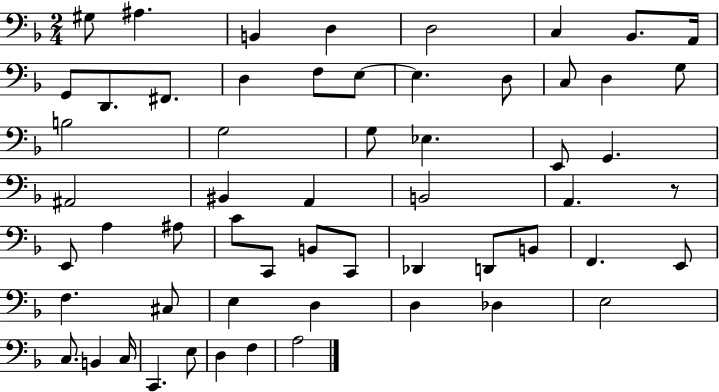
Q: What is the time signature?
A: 2/4